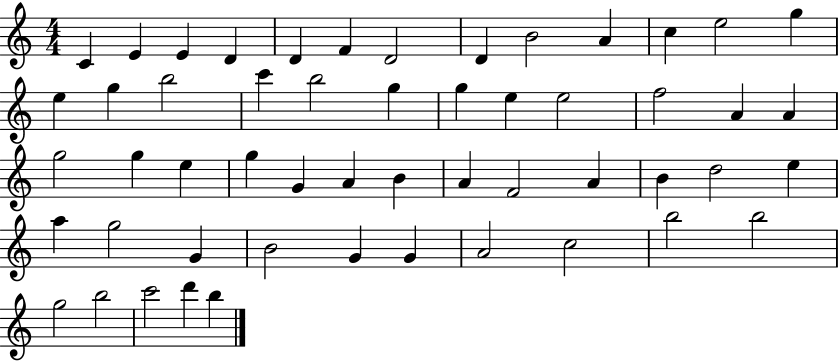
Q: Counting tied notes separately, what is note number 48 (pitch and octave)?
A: B5